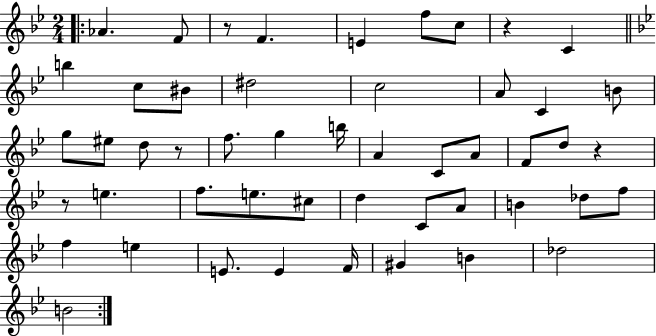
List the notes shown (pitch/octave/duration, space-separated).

Ab4/q. F4/e R/e F4/q. E4/q F5/e C5/e R/q C4/q B5/q C5/e B#4/e D#5/h C5/h A4/e C4/q B4/e G5/e E#5/e D5/e R/e F5/e. G5/q B5/s A4/q C4/e A4/e F4/e D5/e R/q R/e E5/q. F5/e. E5/e. C#5/e D5/q C4/e A4/e B4/q Db5/e F5/e F5/q E5/q E4/e. E4/q F4/s G#4/q B4/q Db5/h B4/h